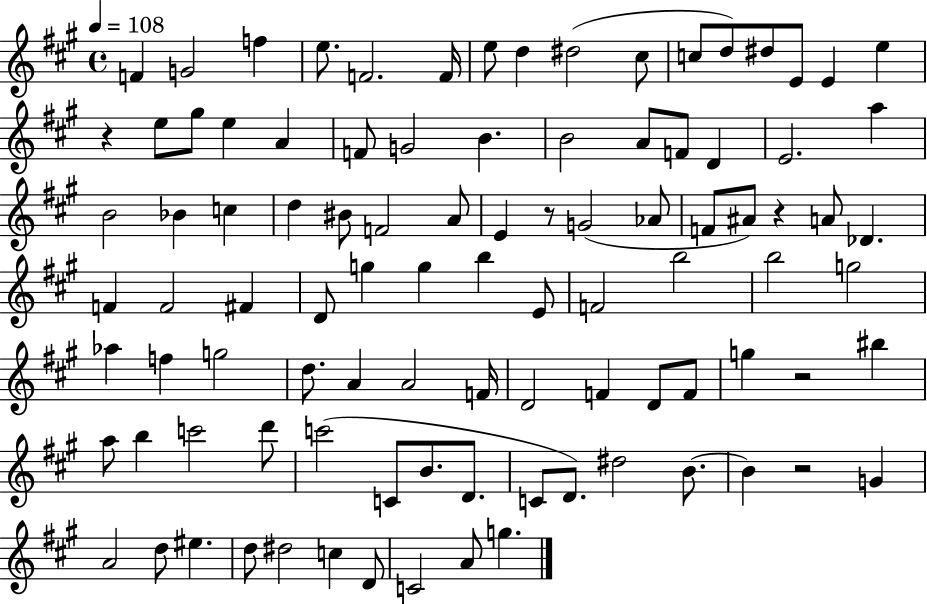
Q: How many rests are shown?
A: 5